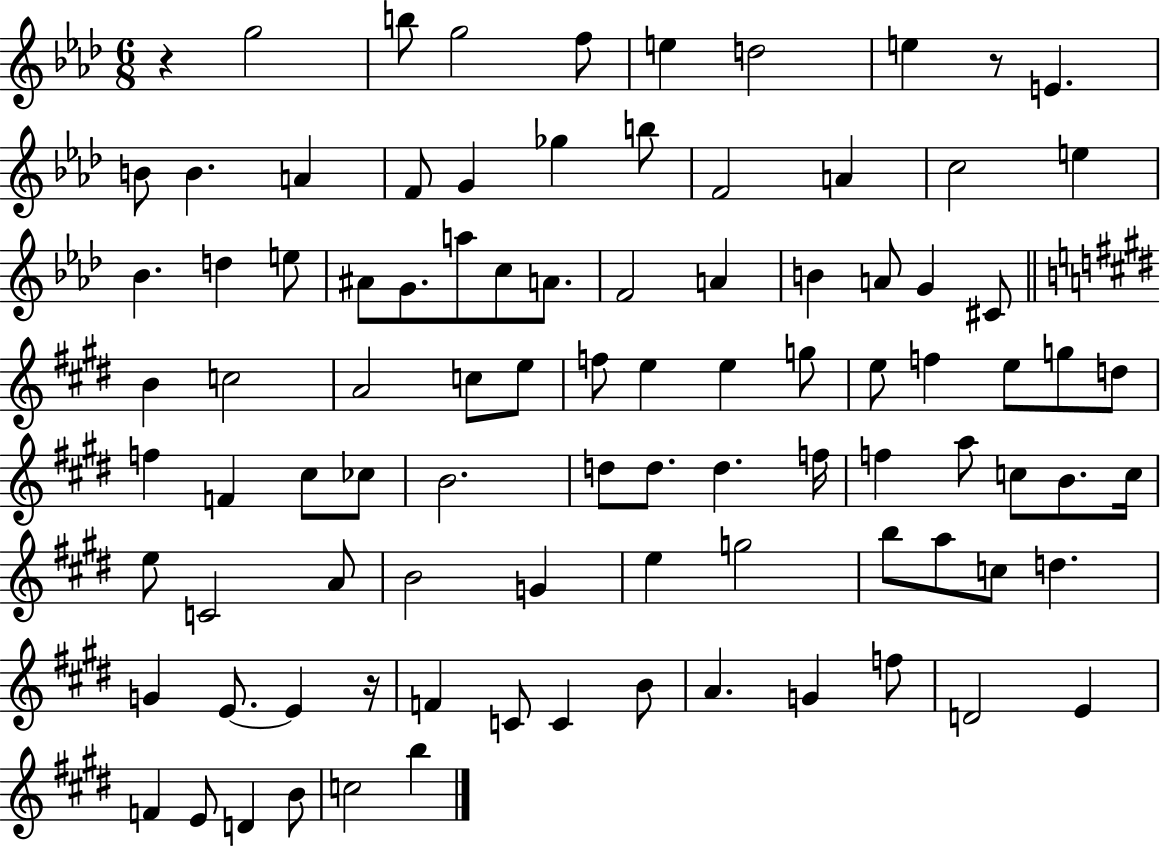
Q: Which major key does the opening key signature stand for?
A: Ab major